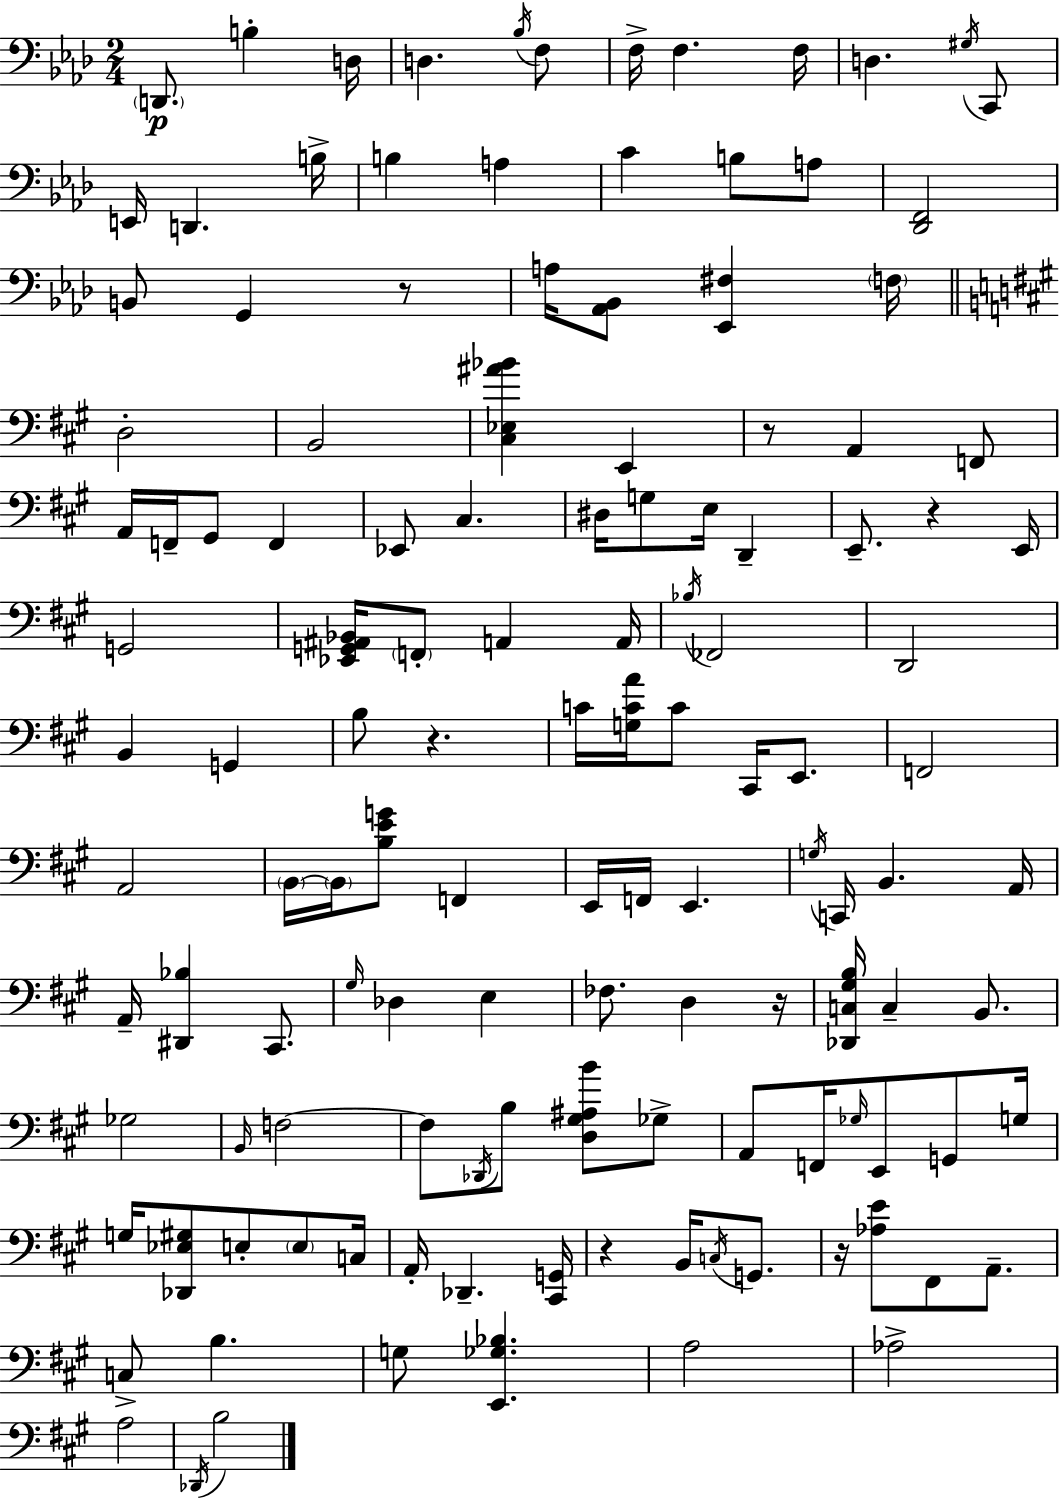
D2/e. B3/q D3/s D3/q. {Bb3/s} F3/e F3/s F3/q. F3/s D3/q. {G#3/s} C2/e E2/s D2/q. B3/s B3/q A3/q C4/q B3/e A3/e [Db2,F2]/h B2/e G2/q R/e A3/s [Ab2,Bb2]/e [Eb2,F#3]/q F3/s D3/h B2/h [C#3,Eb3,A#4,Bb4]/q E2/q R/e A2/q F2/e A2/s F2/s G#2/e F2/q Eb2/e C#3/q. D#3/s G3/e E3/s D2/q E2/e. R/q E2/s G2/h [Eb2,G2,A#2,Bb2]/s F2/e A2/q A2/s {Bb3/s} Fb2/h D2/h B2/q G2/q B3/e R/q. C4/s [G3,C4,A4]/s C4/e C#2/s E2/e. F2/h A2/h B2/s B2/s [B3,E4,G4]/e F2/q E2/s F2/s E2/q. {G3/s} C2/s B2/q. A2/s A2/s [D#2,Bb3]/q C#2/e. {G#3/s} Db3/q E3/q Fb3/e. D3/q R/s [Db2,C3,G#3,B3]/s C3/q B2/e. Gb3/h {B2/s} F3/h F3/e {Db2/s} B3/e [D3,G#3,A#3,B4]/e Gb3/e A2/e F2/s {Gb3/s} E2/e G2/e G3/s G3/s [Db2,Eb3,G#3]/e E3/e E3/e C3/s A2/s Db2/q. [C#2,G2]/s R/q B2/s {C3/s} G2/e. R/s [Ab3,E4]/e F#2/e A2/e. C3/e B3/q. G3/e [E2,Gb3,Bb3]/q. A3/h Ab3/h A3/h {Db2/s} B3/h